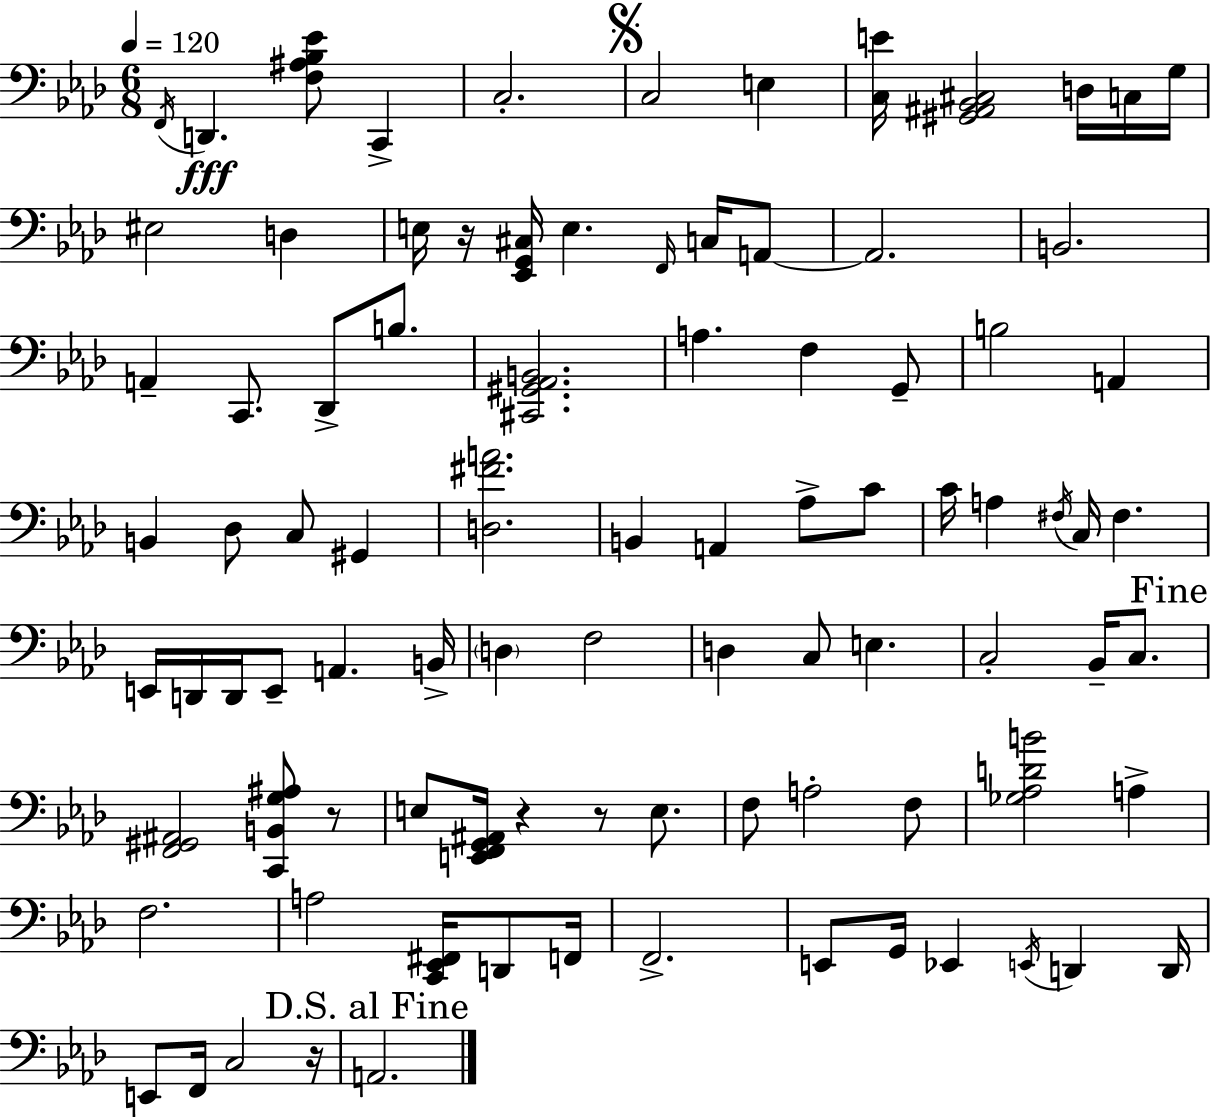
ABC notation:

X:1
T:
M:6/8
L:1/8
Q:1/4=120
K:Fm clef=bass
{/F,,/2} !fff!=D,,3 [F,^A,B,E] !accent!C,,2 | .C,6 !segno!| C,4 =E,2 | [C,=E]/2 [^G,,^A,,B,,^C,]4 =D,/2 =C,/2 =G,/2 |
^E,4 =D,2 | =E,/2 z/2 [_E,,G,,^C,]/2 =E,3 {F,,/2} =C,/2 =A,,- | =A,,6 | =B,,6 |
!tenuto!=A,,2 C,,3/2 !accent!D,, =B,3/2 | [^C,,^G,,A,,=B,,]6 | =A,3 F,2 !tenuto!G,, | =B,4 =A,,2 |
=B,,2 D, C, ^G,,2 | [=D,^F=A]6 | =B,,2 =A,,2 !accent!_A, C | C/2 =A,2 {/^F,/2} C,/2 ^F,3 |
=E,,/2 =D,,/2 =D,,/2 !tenuto!=E,, =A,,3 !accent!=B,,/2 | =D,2 F,4 | =D,2 C, =E,3 | .C,4 !tenuto!B,,/2 C,3/2 "^Fine"|
[F,,^G,,^A,,]4 [C,,=B,,=G,^A,] z | =E, [=E,,F,,G,,^A,,]/2 z2 z =E,3/2 | F, .=A,4 F, | [_G,A,=D=B]4 !accent!=A,2 |
F,6 | =A,4 [C,,E,,^F,,]/2 =D,, =F,,/2 | !accent!F,,6 | =E,, G,,/2 _E,,2 {/=E,,/2} =D,,2 =D,,/2 |
=E,, F,,/2 C,4 z/2 | =A,,6 "^D.S. al Fine"|]